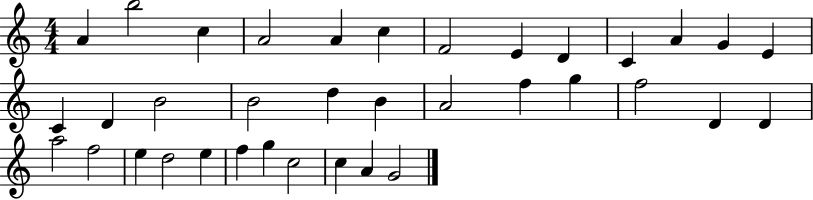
{
  \clef treble
  \numericTimeSignature
  \time 4/4
  \key c \major
  a'4 b''2 c''4 | a'2 a'4 c''4 | f'2 e'4 d'4 | c'4 a'4 g'4 e'4 | \break c'4 d'4 b'2 | b'2 d''4 b'4 | a'2 f''4 g''4 | f''2 d'4 d'4 | \break a''2 f''2 | e''4 d''2 e''4 | f''4 g''4 c''2 | c''4 a'4 g'2 | \break \bar "|."
}